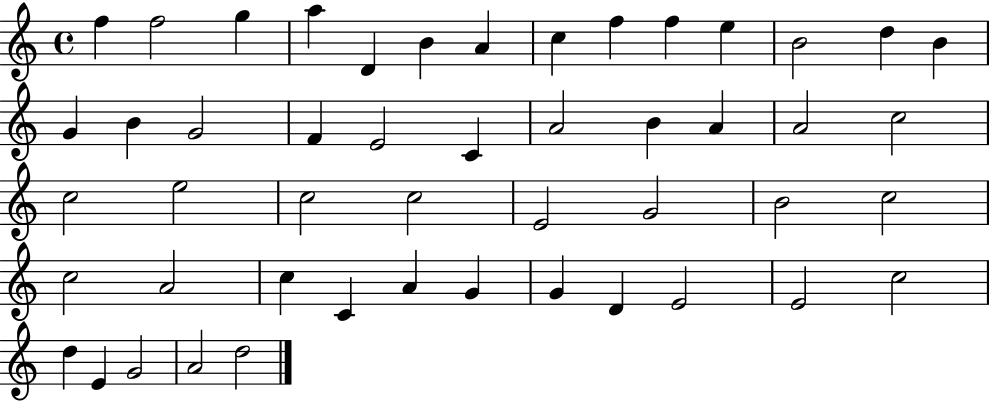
{
  \clef treble
  \time 4/4
  \defaultTimeSignature
  \key c \major
  f''4 f''2 g''4 | a''4 d'4 b'4 a'4 | c''4 f''4 f''4 e''4 | b'2 d''4 b'4 | \break g'4 b'4 g'2 | f'4 e'2 c'4 | a'2 b'4 a'4 | a'2 c''2 | \break c''2 e''2 | c''2 c''2 | e'2 g'2 | b'2 c''2 | \break c''2 a'2 | c''4 c'4 a'4 g'4 | g'4 d'4 e'2 | e'2 c''2 | \break d''4 e'4 g'2 | a'2 d''2 | \bar "|."
}